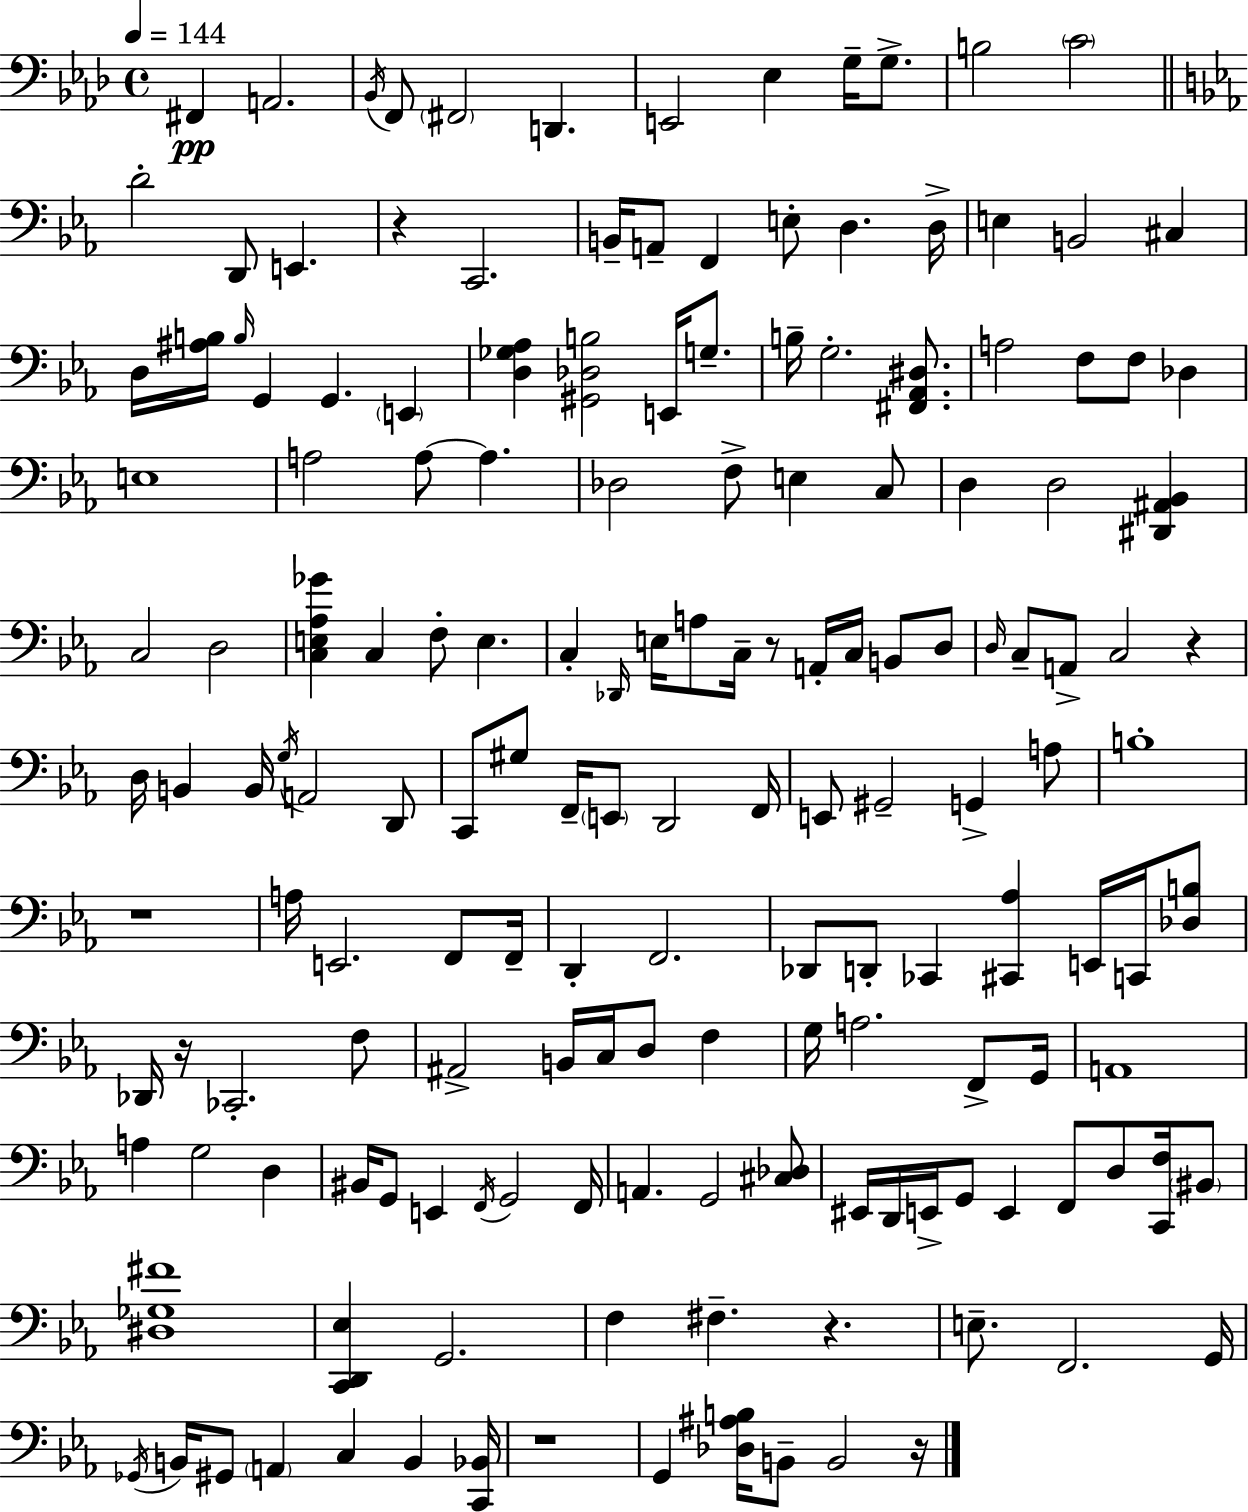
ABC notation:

X:1
T:
M:C
L:1/8
Q:1/4=144
K:Fm clef=bass
!pp!^F,,2 =A,,6 | {/B,,/2} F,, ^F,,4 =D,,3 | =E,,4 _E,2 !tenuto!G,/2 !accent!G,3/2 | =B,4 C4 ||
K:Eb clef=bass
.D4 D,, =E,,3 | z2 C,,6 | !tenuto!=B,,/2 !tenuto!=A,, F,,2 .=E, D,3 !accent!D,/2 | =E,2 =B,,4 ^C,2 |
D,/2 [^A,=B,]/2 {=B,/2} G,,2 G,,3 =E,,2 | [D,_G,A,]2 [^G,,_D,=B,]4 =E,,/2 !tenuto!=G,3/2 | !tenuto!=B,/2 .G,6 [^F,,A,,^D,]3/2 | =A,4 F, F, _D,2 |
=E,8 | =A,4 =A,- =A,3 | _D,4 !accent!F, =E,2 C, | D,2 D,4 [^D,,^A,,B,,]2 |
C,4 D,4 | [C,=E,A,_G]2 C,2 .F, =E,3 | .C,2 {_D,,/2} =E,/2 =A, !tenuto!C,/2 z .=A,,/2 C,/2 =B,, =D, | {D,/2} !tenuto!C, !accent!=A,, C,4 z2 |
D,/2 =B,,2 =B,,/2 {/G,/2} =A,,4 D,, | C,, ^G, !tenuto!F,,/2 =E,, D,,4 F,,/2 | =E,, !tenuto!^G,,4 !accent!=G,,2 =A, | .=B,8 |
z8 | =A,/2 =E,,6 F,, !tenuto!F,,/2 | .D,,2 F,,6 | _D,, .=D,, _C,,2 [^C,,A,]2 =E,,/2 =C,,/2 [_D,=B,] |
_D,,/2 z/2 ._C,,6 F, | !accent!^A,,4 =B,,/2 C,/2 D, F,2 | G,/2 =A,6 !accent!F,, G,,/2 | =A,,8 |
=A,2 G,4 D,2 | ^B,,/2 G,, =E,,2 {/F,,/2} G,,4 F,,/2 | =A,,3 G,,4 [^C,_D,] | ^E,,/2 D,,/2 !accent!=E,,/2 G,, =E,,2 F,, D, [C,,F,]/2 ^B,, |
[^D,_G,^F]8 | [C,,D,,E,]2 G,,6 | F,2 !tenuto!^F,3 z3 | !tenuto!=E,3/2 F,,6 G,,/2 |
{/_G,,/2} =B,,/2 ^G,, =A,,2 C,2 =B,,2 [C,,_B,,]/2 | z8 | G,,2 [_D,^A,=B,]/2 !tenuto!=B,, =B,,4 z/2 |]